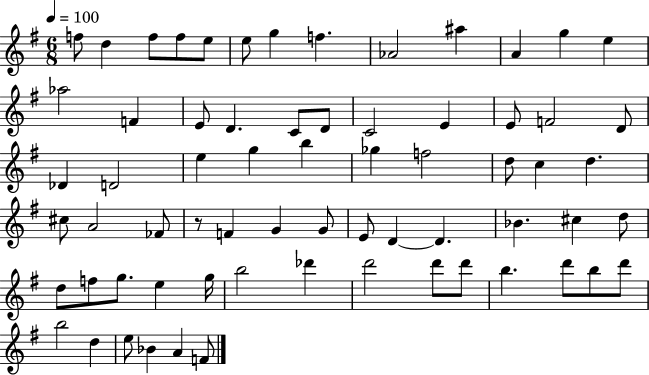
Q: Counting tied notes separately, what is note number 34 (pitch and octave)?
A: D5